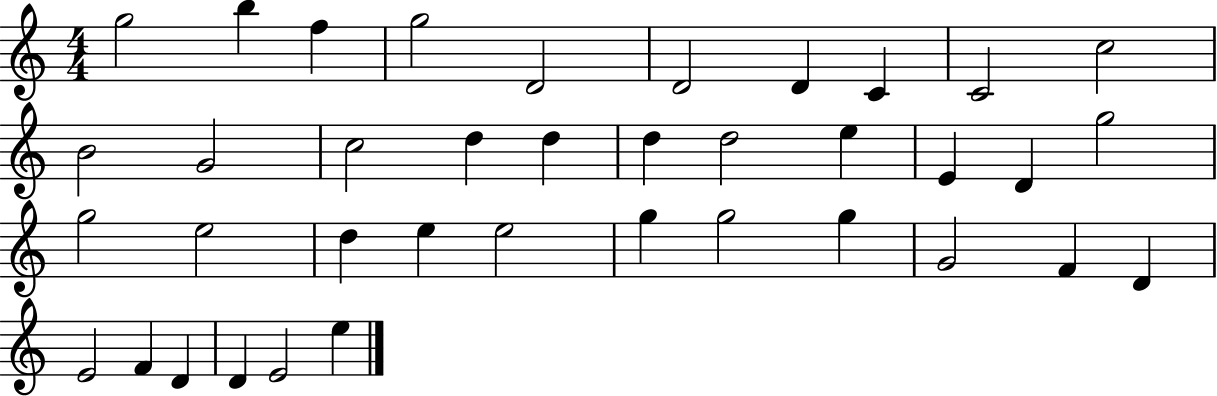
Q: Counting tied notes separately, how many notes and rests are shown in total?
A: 38